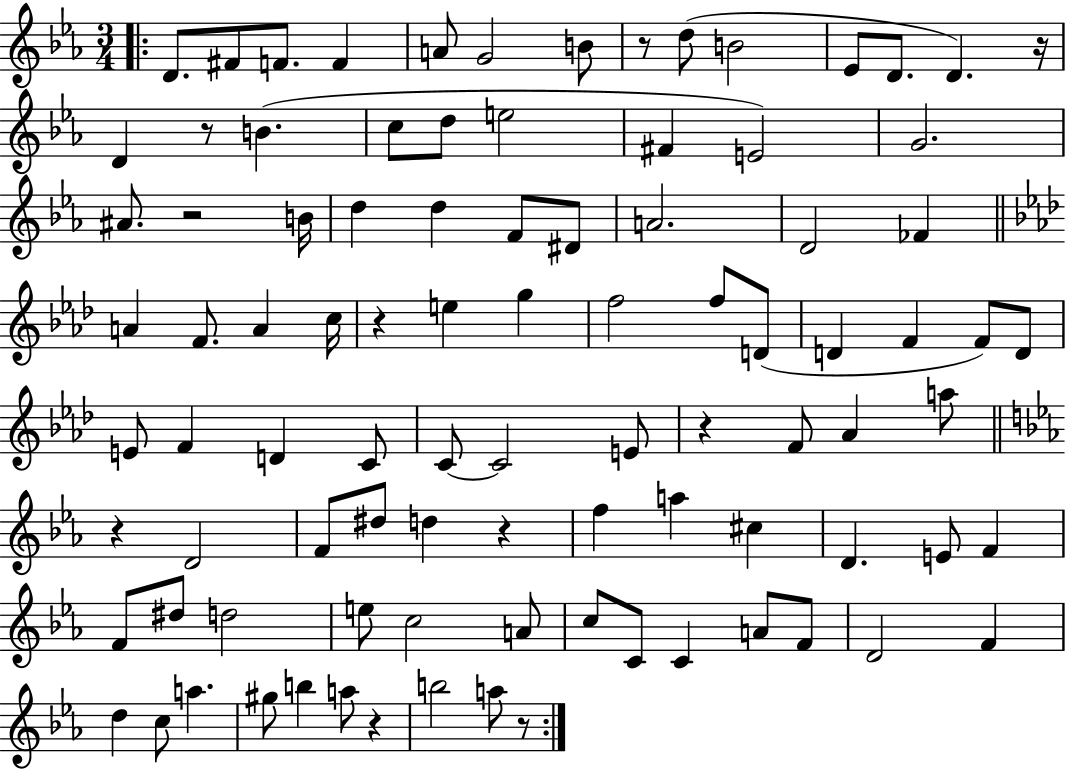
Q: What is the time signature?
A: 3/4